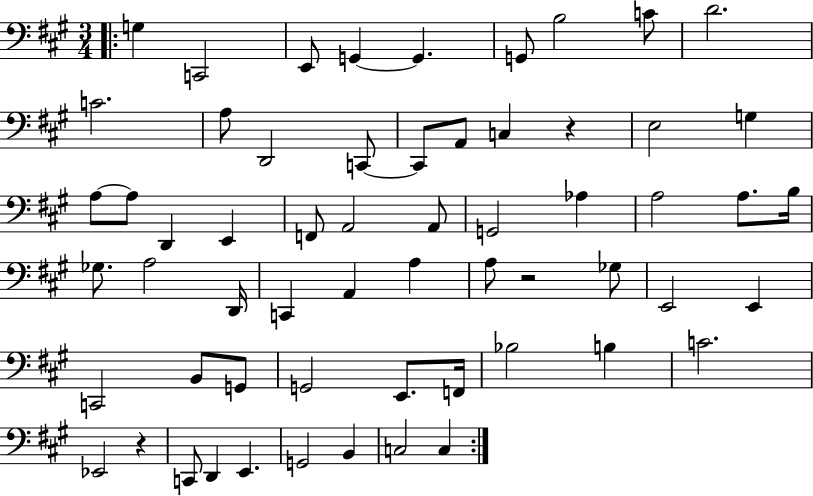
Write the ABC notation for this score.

X:1
T:
M:3/4
L:1/8
K:A clef=bass
|: =G,2 =C,,4 | E,, =G,,2- =G,,3 | =G,, B,4 =C | D6 |
=C6 | A, D,,4 =C,,- | =C,, A,, =C,2 z2 | E,4 =G,2 |
A,- A, D,,2 E,,2 | =F,, A,,4 A,, | =G,,4 _A,2 | A,4 A,3/2 B,/2 |
_G,3/2 A,4 D,,/2 | =C,,2 A,,2 A,2 | A, z4 _G, | E,,4 E,,2 |
=C,,4 B,, =G,, | =G,,4 E,,3/2 =F,,/2 | _B,4 =B,2 | =C6 |
_E,,4 z2 | =C,, D,,2 E,,3 | =G,,4 B,,2 | =C,4 =C,2 :|